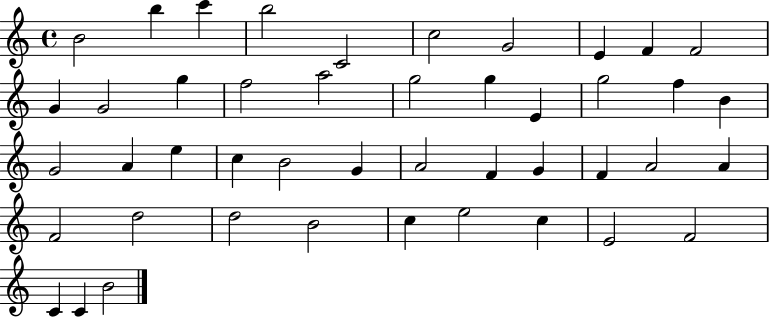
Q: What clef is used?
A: treble